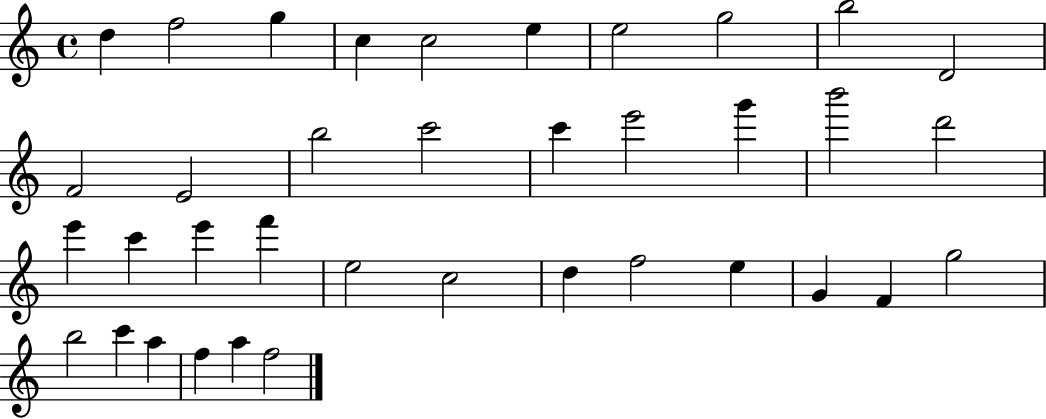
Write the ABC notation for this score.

X:1
T:
M:C
L:1/8
K:C
d2 f4 g2 | c2 c4 e2 | e4 g4 | b4 D4 |
F4 E4 | b4 c'4 | c'2 e'4 g'2 | b'4 d'4 |
e'2 c'2 e'2 f'2 | e4 c4 | d2 f4 e2 | G2 F2 g4 |
b4 c'2 a2 | f2 a2 f4 |]